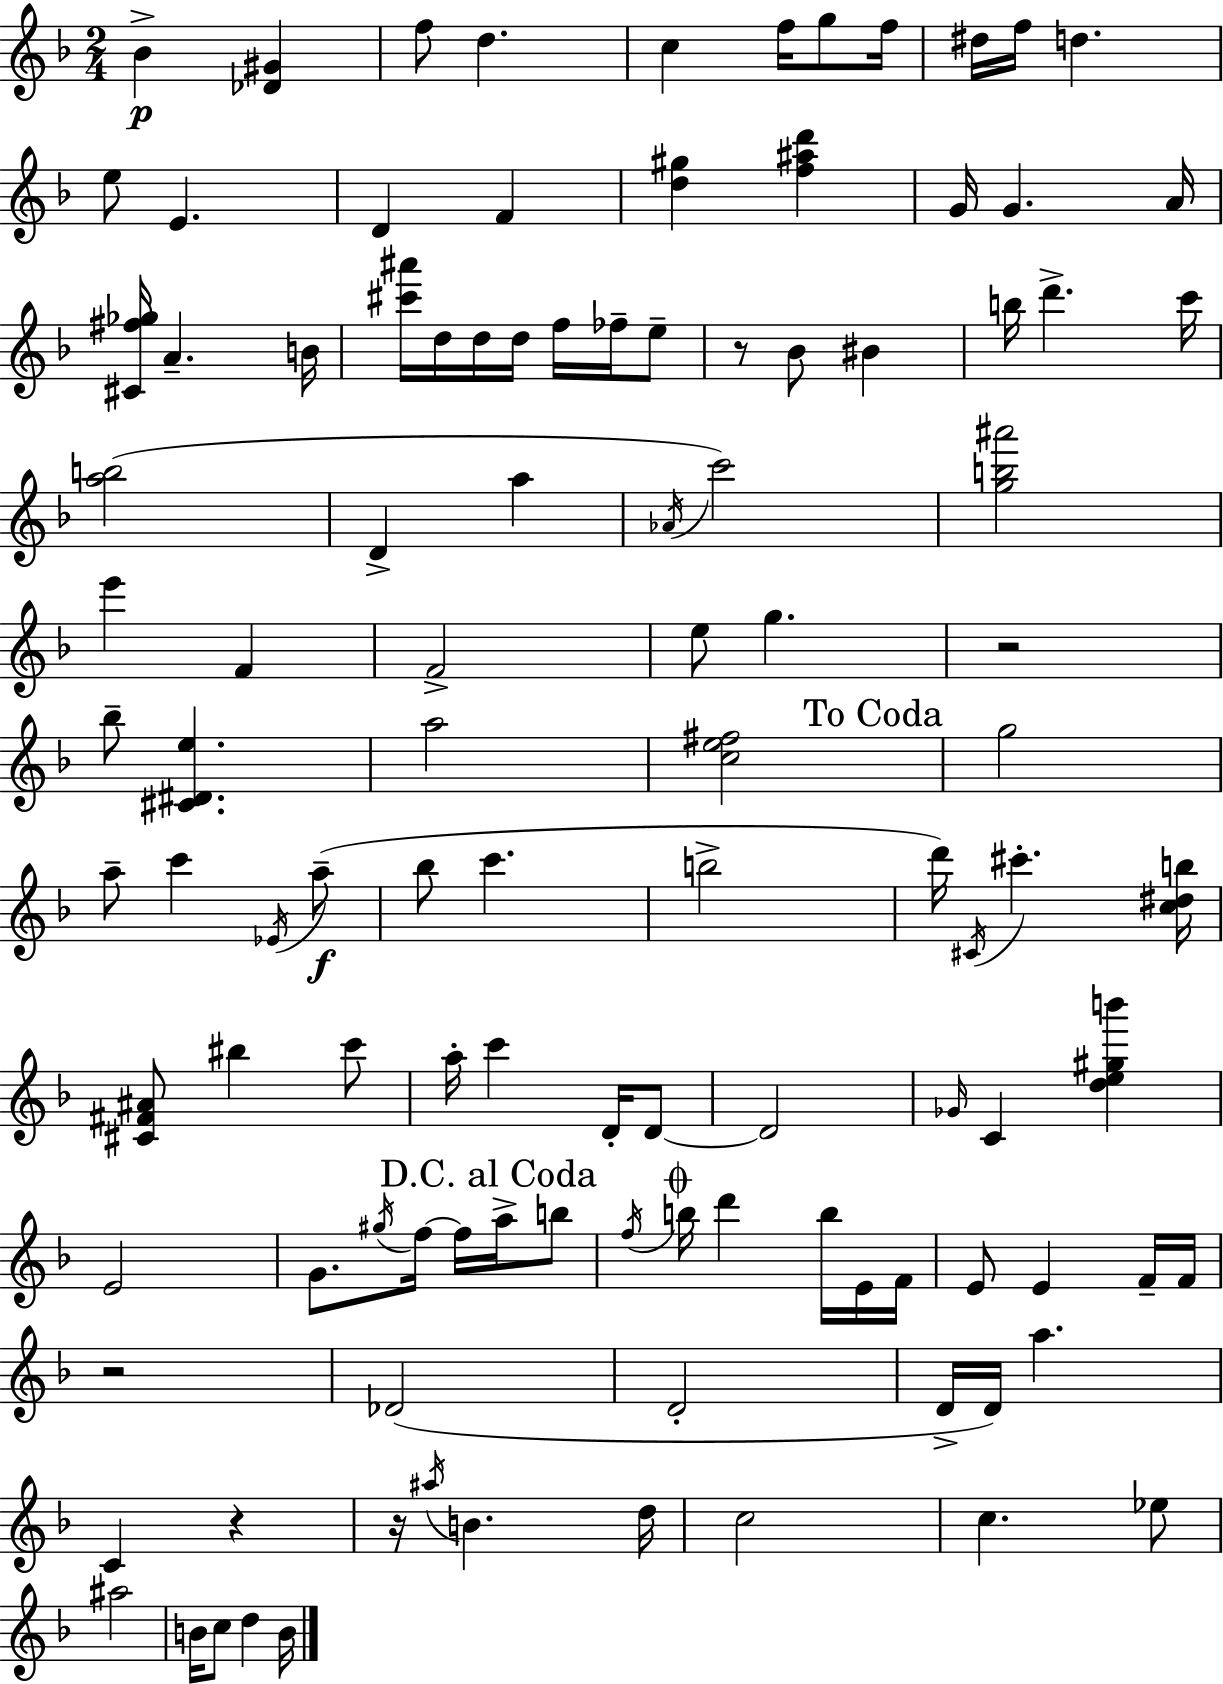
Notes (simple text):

Bb4/q [Db4,G#4]/q F5/e D5/q. C5/q F5/s G5/e F5/s D#5/s F5/s D5/q. E5/e E4/q. D4/q F4/q [D5,G#5]/q [F5,A#5,D6]/q G4/s G4/q. A4/s [C#4,F#5,Gb5]/s A4/q. B4/s [C#6,A#6]/s D5/s D5/s D5/s F5/s Fb5/s E5/e R/e Bb4/e B#4/q B5/s D6/q. C6/s [A5,B5]/h D4/q A5/q {Ab4/s} C6/h [G5,B5,A#6]/h E6/q F4/q F4/h E5/e G5/q. R/h Bb5/e [C#4,D#4,E5]/q. A5/h [C5,E5,F#5]/h G5/h A5/e C6/q {Eb4/s} A5/e Bb5/e C6/q. B5/h D6/s {C#4/s} C#6/q. [C5,D#5,B5]/s [C#4,F#4,A#4]/e B#5/q C6/e A5/s C6/q D4/s D4/e D4/h {Gb4/s} C4/q [D5,E5,G#5,B6]/q E4/h G4/e. {G#5/s} F5/s F5/s A5/s B5/e {F5/s} B5/s D6/q B5/s E4/s F4/s E4/e E4/q F4/s F4/s R/h Db4/h D4/h D4/s D4/s A5/q. C4/q R/q R/s {A#5/s} B4/q. D5/s C5/h C5/q. Eb5/e A#5/h B4/s C5/e D5/q B4/s